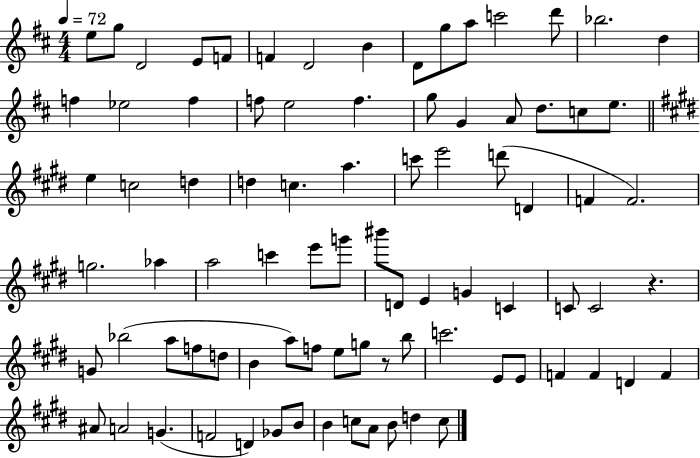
E5/e G5/e D4/h E4/e F4/e F4/q D4/h B4/q D4/e G5/e A5/e C6/h D6/e Bb5/h. D5/q F5/q Eb5/h F5/q F5/e E5/h F5/q. G5/e G4/q A4/e D5/e. C5/e E5/e. E5/q C5/h D5/q D5/q C5/q. A5/q. C6/e E6/h D6/e D4/q F4/q F4/h. G5/h. Ab5/q A5/h C6/q E6/e G6/e B#6/e D4/e E4/q G4/q C4/q C4/e C4/h R/q. G4/e Bb5/h A5/e F5/e D5/e B4/q A5/e F5/e E5/e G5/e R/e B5/e C6/h. E4/e E4/e F4/q F4/q D4/q F4/q A#4/e A4/h G4/q. F4/h D4/q Gb4/e B4/e B4/q C5/e A4/e B4/e D5/q C5/e